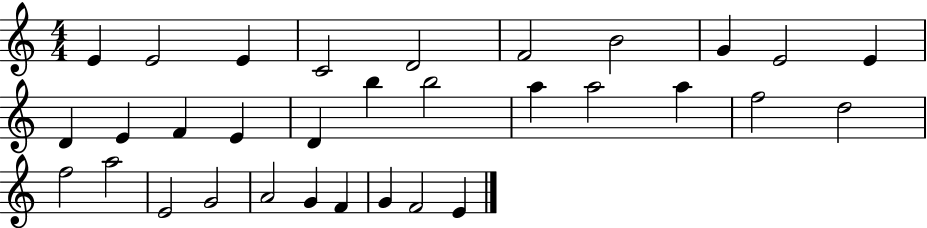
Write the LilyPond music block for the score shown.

{
  \clef treble
  \numericTimeSignature
  \time 4/4
  \key c \major
  e'4 e'2 e'4 | c'2 d'2 | f'2 b'2 | g'4 e'2 e'4 | \break d'4 e'4 f'4 e'4 | d'4 b''4 b''2 | a''4 a''2 a''4 | f''2 d''2 | \break f''2 a''2 | e'2 g'2 | a'2 g'4 f'4 | g'4 f'2 e'4 | \break \bar "|."
}